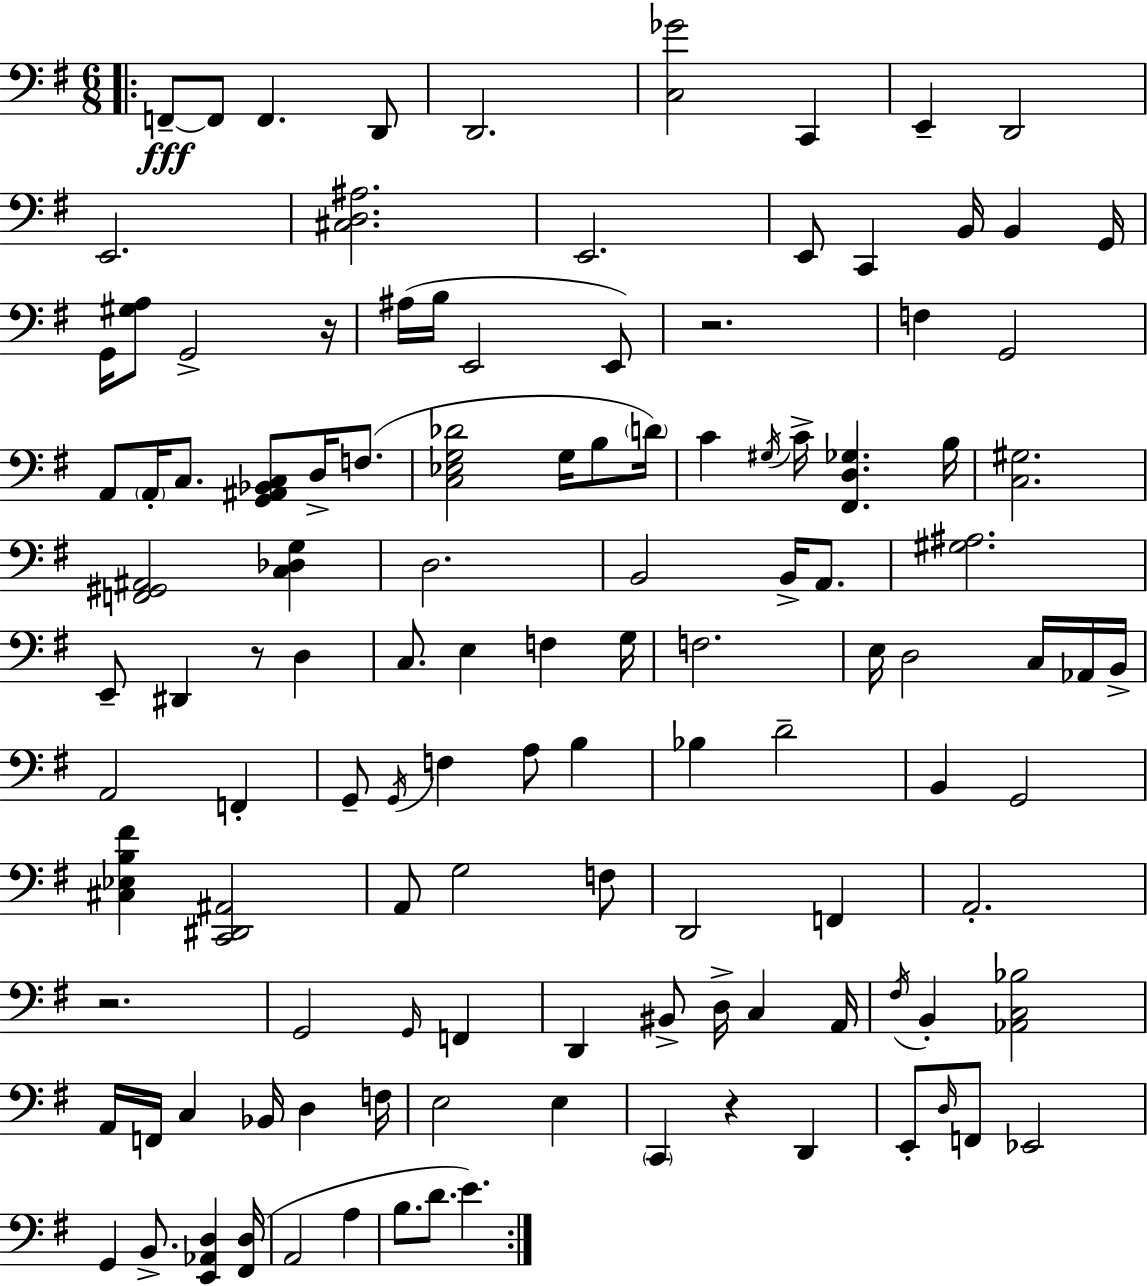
X:1
T:
M:6/8
L:1/8
K:G clef=bass
|: !fff!!tenuto!=F,,- =F,, =F,,3 D,, | D,,6 | [C,_G]4 C,,2 | !tenuto!E,,2 D,,4 |
E,,6 | [^C,D,^A,]6 | E,,6 | E,, C,,2 B,,/2 B,,2 G,,/2 |
G,,/2 [^G,A,] !accent!=G,,4 z/2 | (^A,/2 B,/2 E,,4 E,,) | z6 | =F,2 G,,4 |
A,, .A,,/2 C,3/2 [G,,^A,,_B,,C,] !accent!D,/2 (=F,3/2 | [C,_E,G,_D]4 G,/2 B, =D/2) | C2 {/^G,/2} !accent!C/2 [F,,D,_G,]3 B,/2 | [C,^G,]6 |
[=F,,^G,,^A,,]4 [C,_D,=G,]2 | D,6 | B,,4 !accent!B,,/2 A,,3/2 | [^G,^A,]6 |
!tenuto!E,, ^D,,2 z =D,2 | C,3/2 E,2 =F,2 G,/2 | =F,6 | E,/2 D,4 C,/2 _A,,/2 !accent!B,,/2 |
A,,4 .=F,,2 | !tenuto!G,, {/G,,/2} =F,2 A, B,2 | _B,2 !tenuto!D4 | B,,2 G,,4 |
[^C,_E,B,F]2 [=C,,^D,,^A,,]4 | A,, G,4 =F, | D,,4 =F,,2 | .A,,6 |
z6 | G,,4 {G,,/2} =F,,2 | D,,2 !accent!^B,, !accent!D,/2 C,2 A,,/2 | {/F,/2} .B,,2 [_A,,C,_B,]4 |
A,,/2 =F,,/2 C,2 _B,,/2 D,2 =F,/2 | E,4 E,2 | C,,2 z2 D,,2 | .E,, {D,/2} =F,, _E,,4 |
G,,2 !accent!B,,3/2 [E,,_A,,D,]2 ([F,,D,]/2 | A,,4 A,2 | B,3/2 D3/2 E3) :|